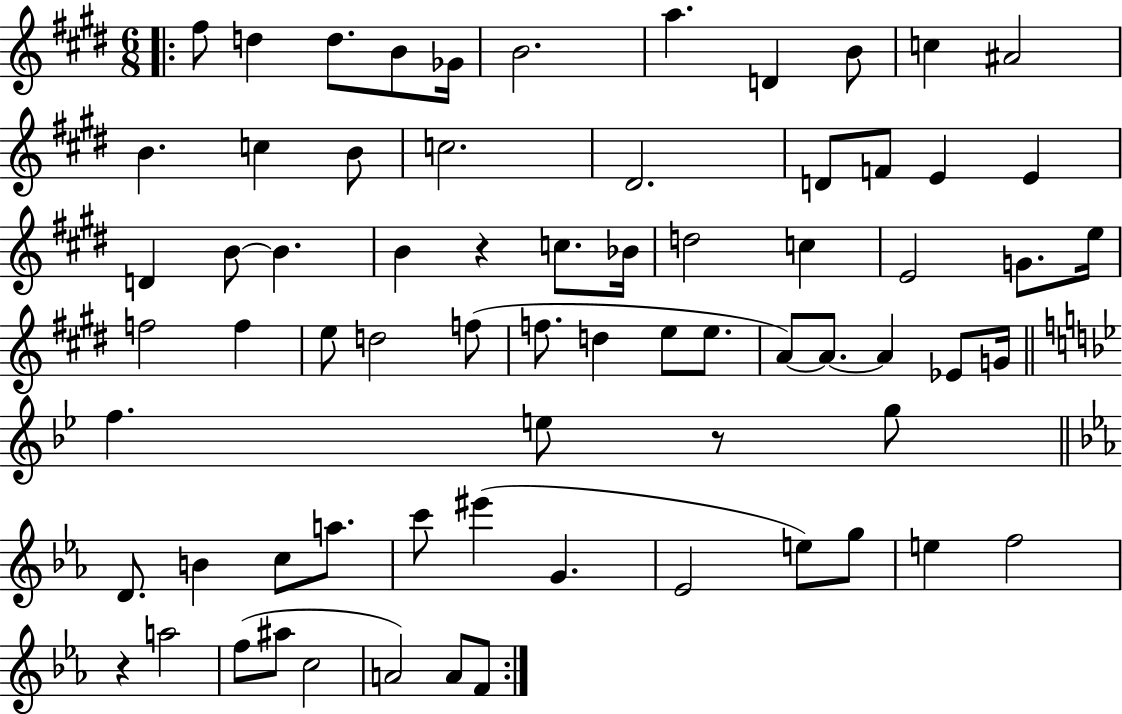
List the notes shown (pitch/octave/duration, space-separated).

F#5/e D5/q D5/e. B4/e Gb4/s B4/h. A5/q. D4/q B4/e C5/q A#4/h B4/q. C5/q B4/e C5/h. D#4/h. D4/e F4/e E4/q E4/q D4/q B4/e B4/q. B4/q R/q C5/e. Bb4/s D5/h C5/q E4/h G4/e. E5/s F5/h F5/q E5/e D5/h F5/e F5/e. D5/q E5/e E5/e. A4/e A4/e. A4/q Eb4/e G4/s F5/q. E5/e R/e G5/e D4/e. B4/q C5/e A5/e. C6/e E#6/q G4/q. Eb4/h E5/e G5/e E5/q F5/h R/q A5/h F5/e A#5/e C5/h A4/h A4/e F4/e